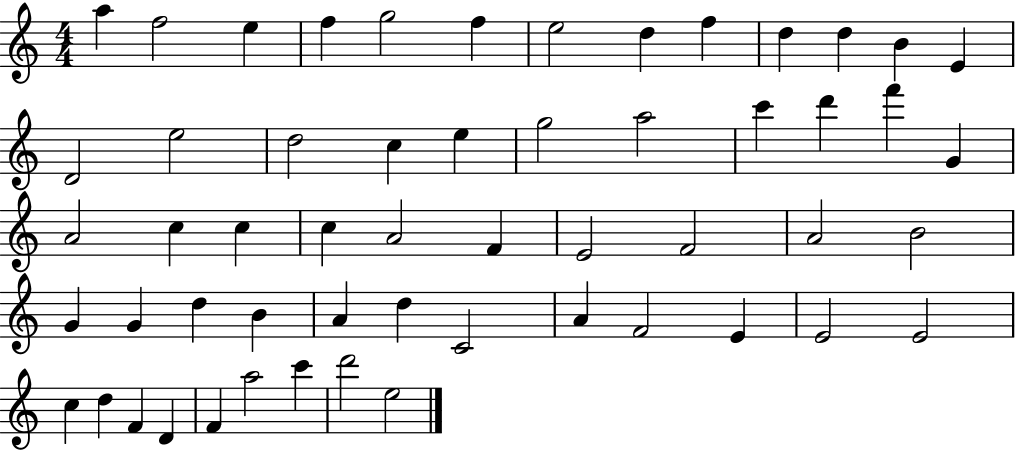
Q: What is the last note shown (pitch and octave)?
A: E5